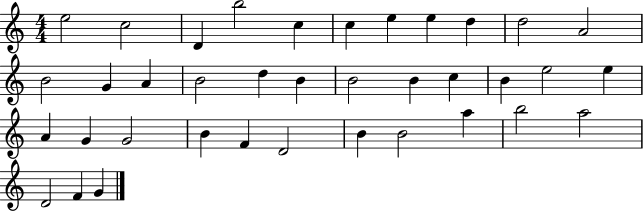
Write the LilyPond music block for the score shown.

{
  \clef treble
  \numericTimeSignature
  \time 4/4
  \key c \major
  e''2 c''2 | d'4 b''2 c''4 | c''4 e''4 e''4 d''4 | d''2 a'2 | \break b'2 g'4 a'4 | b'2 d''4 b'4 | b'2 b'4 c''4 | b'4 e''2 e''4 | \break a'4 g'4 g'2 | b'4 f'4 d'2 | b'4 b'2 a''4 | b''2 a''2 | \break d'2 f'4 g'4 | \bar "|."
}